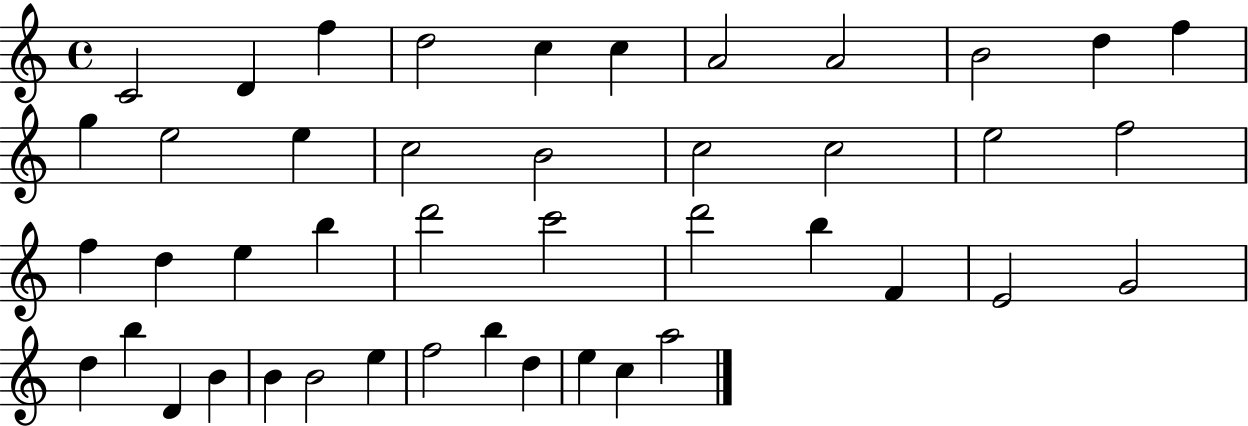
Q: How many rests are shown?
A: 0